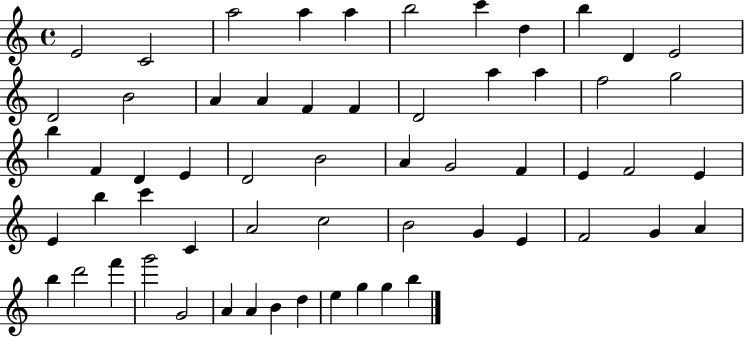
X:1
T:
M:C
L:1/8
K:C
E4 C4 | a4 a2 a2 | b4 c'2 d2 | b2 D2 E4 |
D4 B4 | A2 A2 F2 F2 | D4 a2 a2 | f4 g4 |
b2 F2 D2 E2 | D4 B4 | A2 G4 F2 | E2 F4 E2 |
E2 b2 c'2 C2 | A4 c4 | B4 G2 E2 | F4 G2 A2 |
b2 d'4 f'2 | g'4 G4 | A2 A2 B2 d2 | e2 g2 g2 b2 |]